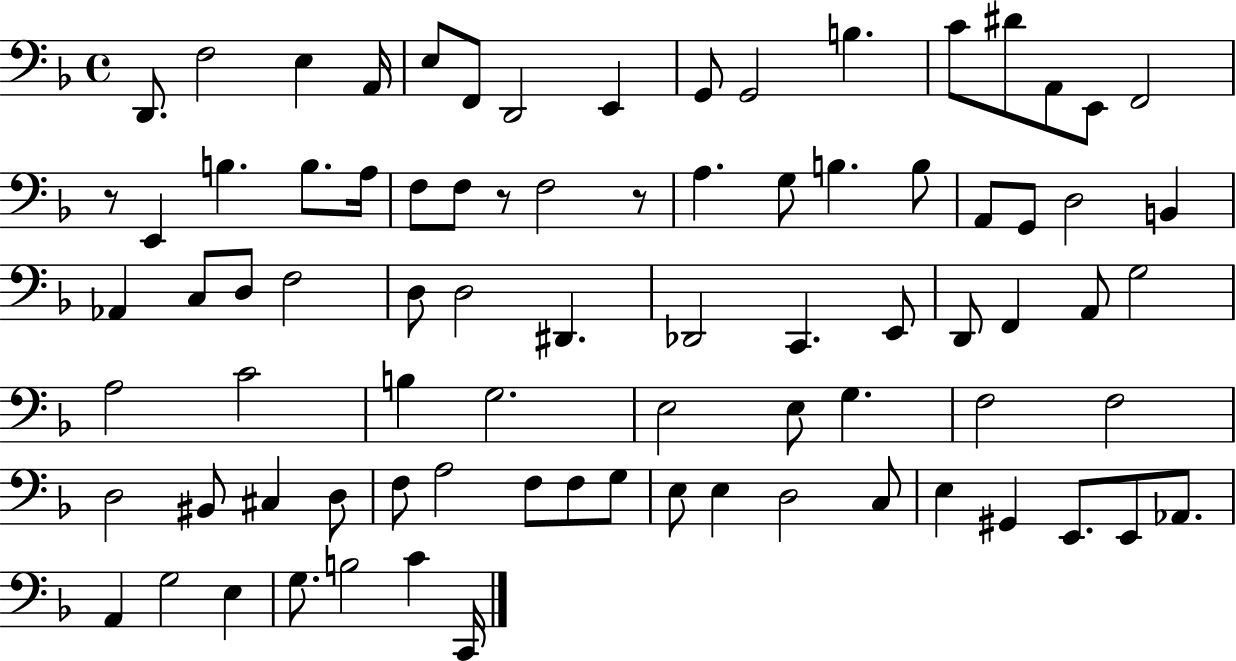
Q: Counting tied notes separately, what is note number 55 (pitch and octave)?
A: D3